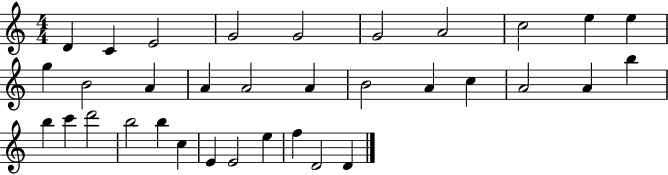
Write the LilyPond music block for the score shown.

{
  \clef treble
  \numericTimeSignature
  \time 4/4
  \key c \major
  d'4 c'4 e'2 | g'2 g'2 | g'2 a'2 | c''2 e''4 e''4 | \break g''4 b'2 a'4 | a'4 a'2 a'4 | b'2 a'4 c''4 | a'2 a'4 b''4 | \break b''4 c'''4 d'''2 | b''2 b''4 c''4 | e'4 e'2 e''4 | f''4 d'2 d'4 | \break \bar "|."
}